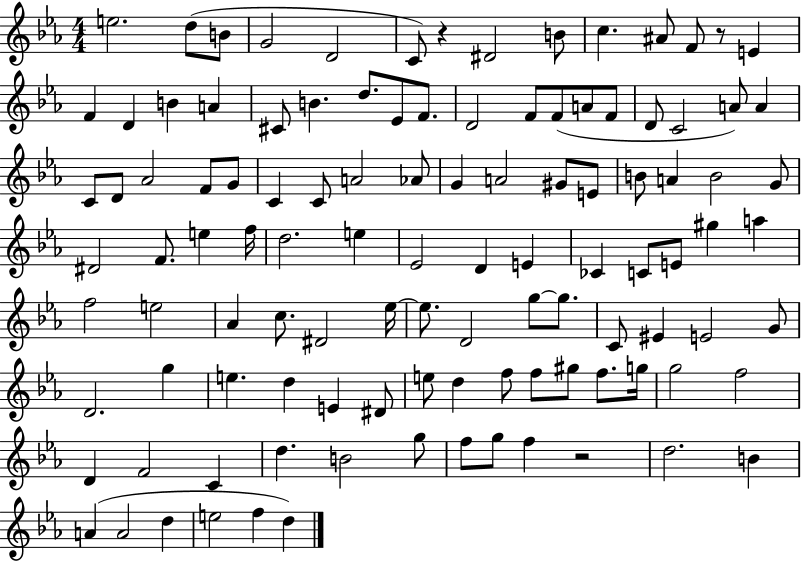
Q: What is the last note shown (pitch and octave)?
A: D5